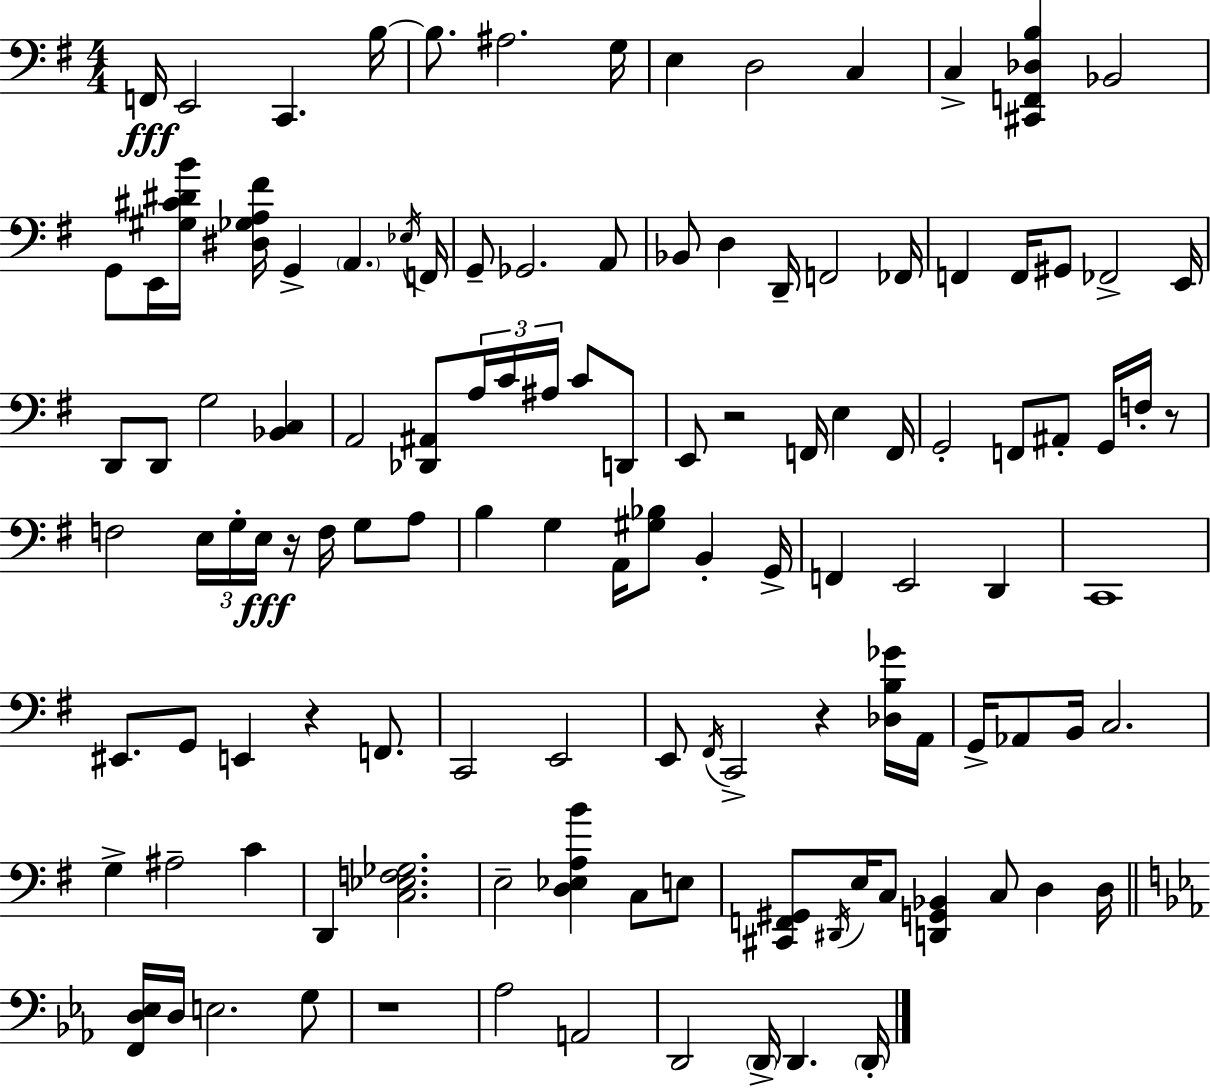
F2/s E2/h C2/q. B3/s B3/e. A#3/h. G3/s E3/q D3/h C3/q C3/q [C#2,F2,Db3,B3]/q Bb2/h G2/e E2/s [G#3,C#4,D#4,B4]/s [D#3,Gb3,A3,F#4]/s G2/q A2/q. {Eb3/s} F2/s G2/e Gb2/h. A2/e Bb2/e D3/q D2/s F2/h Fb2/s F2/q F2/s G#2/e Fb2/h E2/s D2/e D2/e G3/h [Bb2,C3]/q A2/h [Db2,A#2]/e 3(A3/s C4/s A#3/s) C4/e D2/e E2/e R/h F2/s E3/q F2/s G2/h F2/e A#2/e G2/s F3/s R/e F3/h 3(E3/s G3/s E3/s) R/s F3/s G3/e A3/e B3/q G3/q A2/s [G#3,Bb3]/e B2/q G2/s F2/q E2/h D2/q C2/w E#2/e. G2/e E2/q R/q F2/e. C2/h E2/h E2/e {F#2/s} C2/h R/q [Db3,B3,Gb4]/s A2/s G2/s Ab2/e B2/s C3/h. G3/q A#3/h C4/q D2/q [C3,Eb3,F3,Gb3]/h. E3/h [D3,Eb3,A3,B4]/q C3/e E3/e [C#2,F2,G#2]/e {D#2/s} E3/s C3/e [D2,G2,Bb2]/q C3/e D3/q D3/s [F2,D3,Eb3]/s D3/s E3/h. G3/e R/w Ab3/h A2/h D2/h D2/s D2/q. D2/s